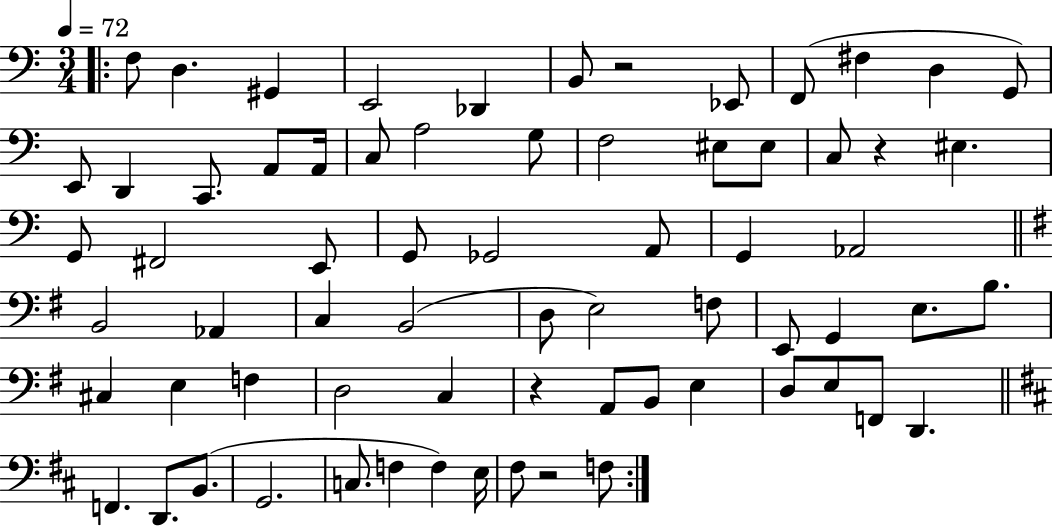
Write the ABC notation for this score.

X:1
T:
M:3/4
L:1/8
Q:1/4=72
K:C clef=bass
|: F, D,3 ^G,,2 | E,,4 _D,,2 | B,, z4 _E,, | (F,, ^F,2 D,2 G,,) |
E,, D,,2 C,,3/2 A,, A,,/2 | C, A,4 G, | F,4 ^E, ^E, | C, z2 ^E,3 |
G,, ^F,,4 E,, | G,, _G,,4 A,, | G,,2 _A,,4 ||
K:G clef=bass
B,,4 _A,,2 | C,2 (B,,4 | D, E,4) =F, | E,, G,,2 E,3/2 B,3/2 |
^C,2 E,2 =F,2 | D,4 C,2 | z2 A,, B,, E,2 | D, E, =F,, D,,3 ||
K:Bm clef=bass
=F,,3 D,,3/2 (B,,3/2 | G,,6 | =C,3/2 =F,2 =F,2) E,/2 | F, z4 =F, :|